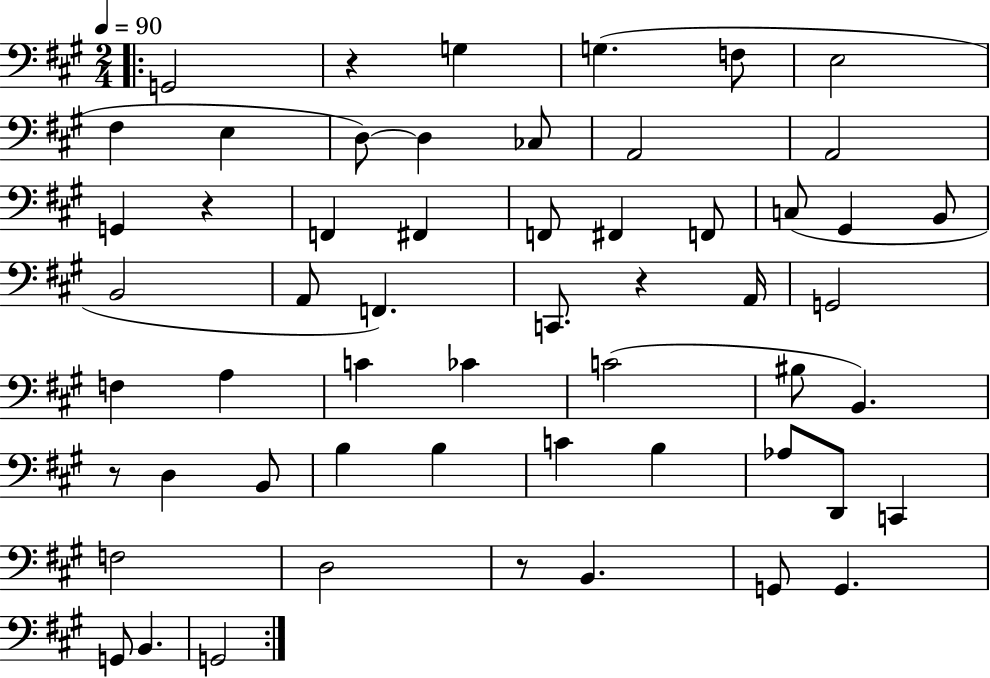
G2/h R/q G3/q G3/q. F3/e E3/h F#3/q E3/q D3/e D3/q Cb3/e A2/h A2/h G2/q R/q F2/q F#2/q F2/e F#2/q F2/e C3/e G#2/q B2/e B2/h A2/e F2/q. C2/e. R/q A2/s G2/h F3/q A3/q C4/q Cb4/q C4/h B#3/e B2/q. R/e D3/q B2/e B3/q B3/q C4/q B3/q Ab3/e D2/e C2/q F3/h D3/h R/e B2/q. G2/e G2/q. G2/e B2/q. G2/h